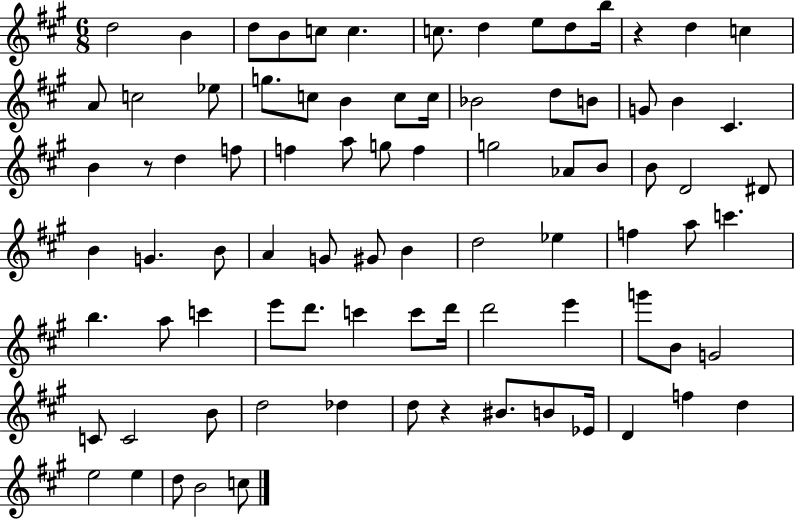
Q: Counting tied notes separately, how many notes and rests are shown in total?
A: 85